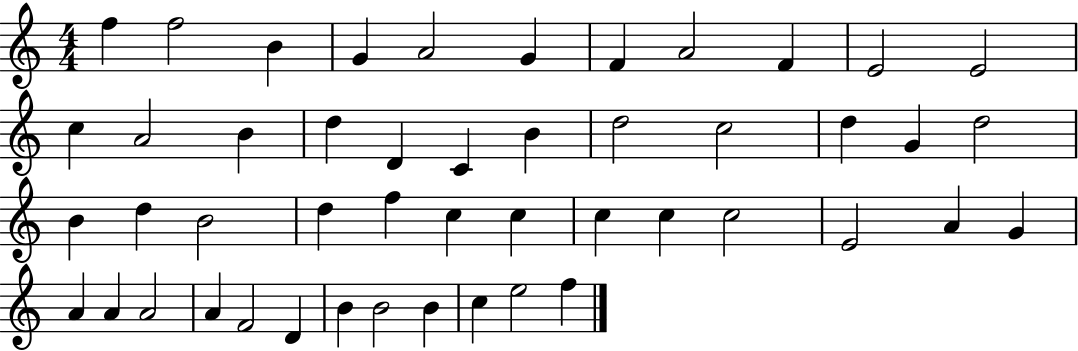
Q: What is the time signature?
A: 4/4